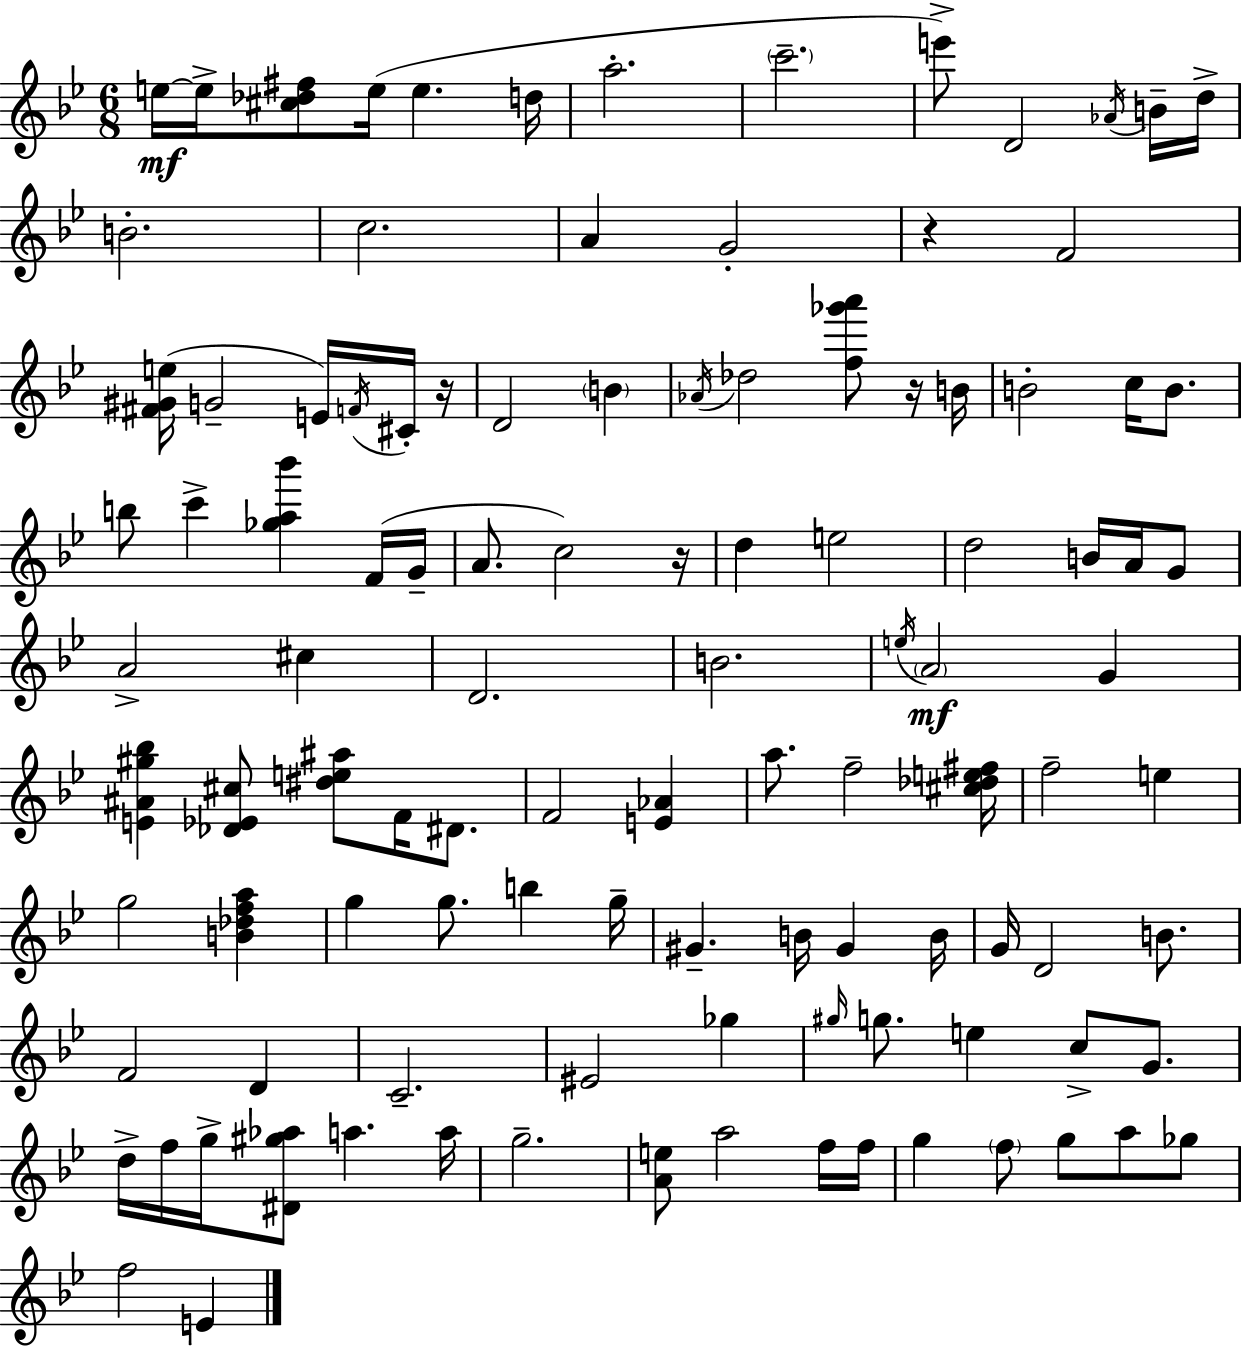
{
  \clef treble
  \numericTimeSignature
  \time 6/8
  \key g \minor
  e''16~\mf e''16-> <cis'' des'' fis''>8 e''16( e''4. d''16 | a''2.-. | \parenthesize c'''2.-- | e'''8->) d'2 \acciaccatura { aes'16 } b'16-- d''16-> | \break b'2.-. | c''2. | a'4 g'2-. | r4 f'2 | \break <fis' gis' e''>16( g'2-- e'16) \acciaccatura { f'16 } cis'16-. r16 | d'2 \parenthesize b'4 | \acciaccatura { aes'16 } des''2 <f'' ges''' a'''>8 r16 b'16 | b'2-. c''16 b'8. | \break b''8 c'''4-> <ges'' a'' bes'''>4 f'16( g'16-- | a'8. c''2) r16 | d''4 e''2 | d''2 b'16 a'16 g'8 | \break a'2-> cis''4 | d'2. | b'2. | \acciaccatura { e''16 } \parenthesize a'2\mf g'4 | \break <e' ais' gis'' bes''>4 <des' ees' cis''>8 <dis'' e'' ais''>8 f'16 dis'8. | f'2 <e' aes'>4 | a''8. f''2-- <cis'' des'' e'' fis''>16 | f''2-- e''4 | \break g''2 <b' des'' f'' a''>4 | g''4 g''8. b''4 g''16-- | gis'4.-- b'16 gis'4 b'16 | g'16 d'2 b'8. | \break f'2 d'4 | c'2.-- | eis'2 ges''4 | \grace { gis''16 } g''8. e''4 c''8-> g'8. | \break d''16-> f''16 g''16-> <dis' gis'' aes''>8 a''4. a''16 | g''2.-- | <a' e''>8 a''2 f''16 f''16 | g''4 \parenthesize f''8 g''8 a''8 ges''8 | \break f''2 e'4 | \bar "|."
}